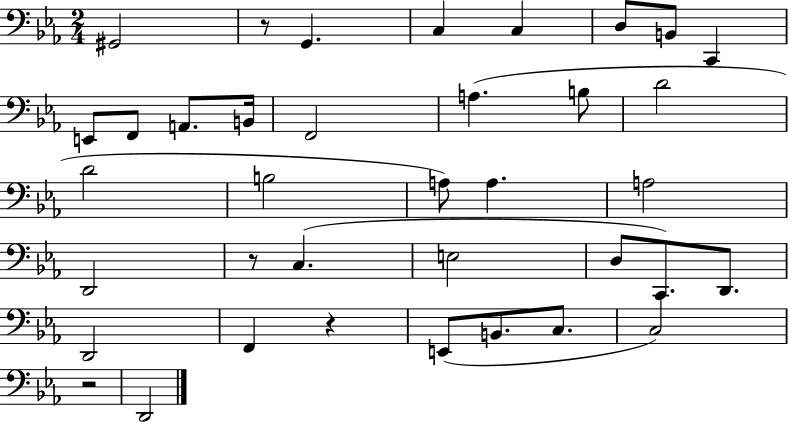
G#2/h R/e G2/q. C3/q C3/q D3/e B2/e C2/q E2/e F2/e A2/e. B2/s F2/h A3/q. B3/e D4/h D4/h B3/h A3/e A3/q. A3/h D2/h R/e C3/q. E3/h D3/e C2/e. D2/e. D2/h F2/q R/q E2/e B2/e. C3/e. C3/h R/h D2/h